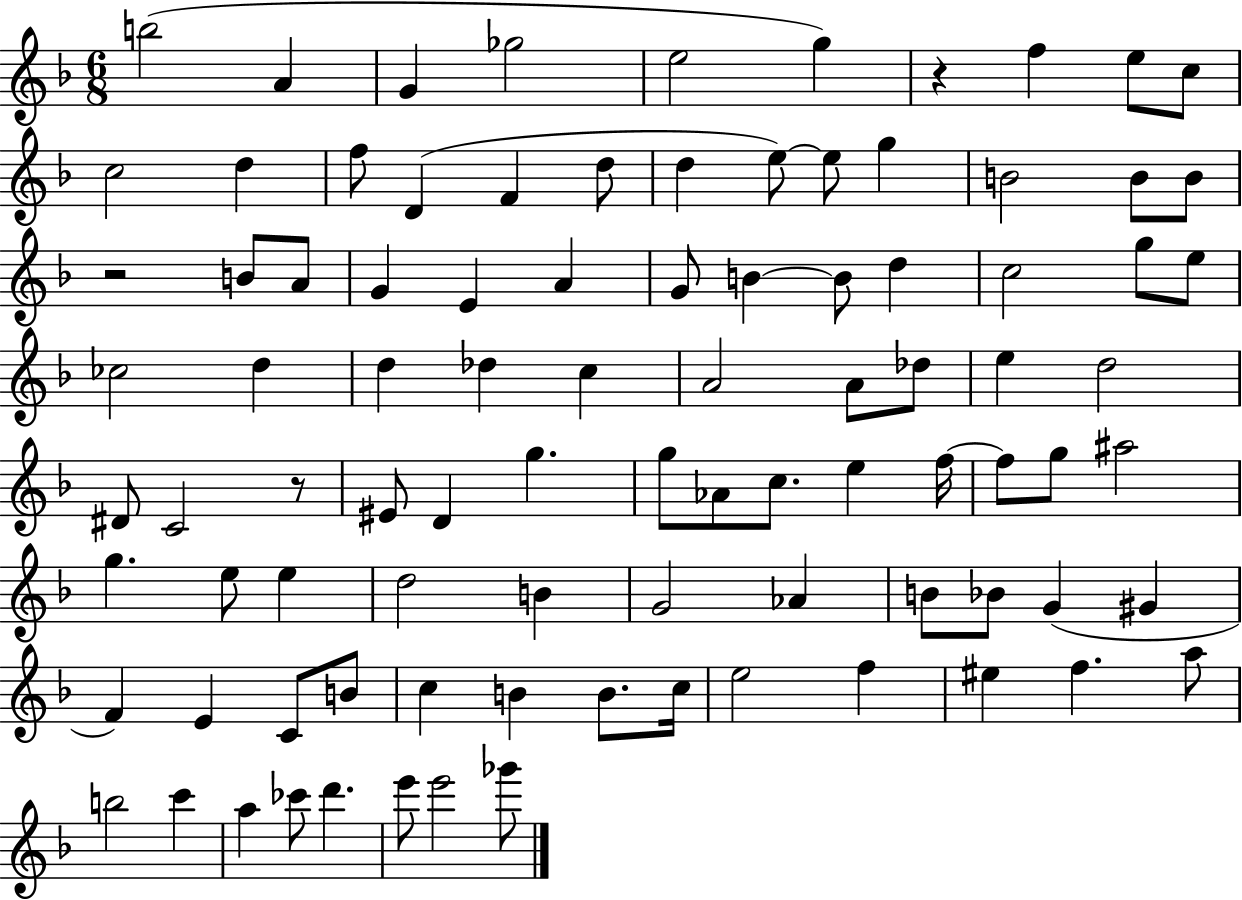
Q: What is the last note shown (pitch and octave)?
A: Gb6